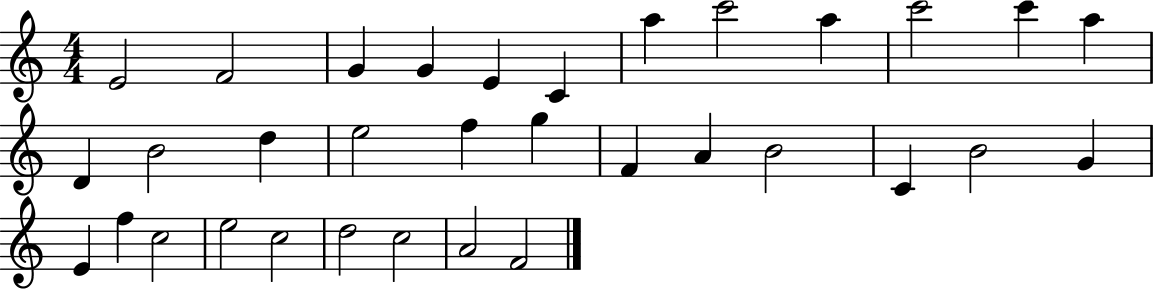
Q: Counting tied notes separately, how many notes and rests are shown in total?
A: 33